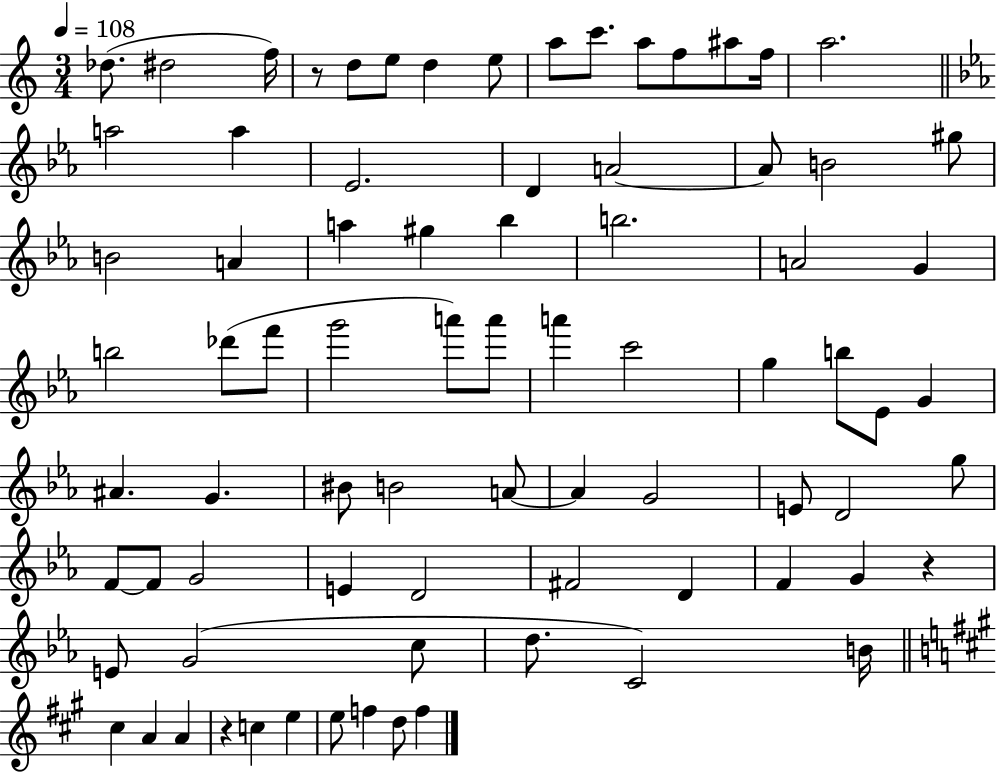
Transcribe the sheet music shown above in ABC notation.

X:1
T:
M:3/4
L:1/8
Q:1/4=108
K:C
(_d3/2 ^d4 f/2) | z d e d2 e | a c'3/2 a f ^a f/2 | a6 ||
K:Cm
=a4 =a2 | E6 | D2 =A4- | =A =B4 ^g |
=B4 =A2 | =a2 ^g2 b2 | =b6 | =A4 G2 |
=b4 (_d' f' | g'4 =a') =a' | =a'2 c'4 | g2 =b E G2 |
^A3 G3 | ^B =B4 =A- | =A2 G4 | =E D4 g |
F- F G4 | =E2 D4 | ^F4 D2 | F2 G2 z2 |
=E (G4 c | d3/2 C4) =B/2 ||
K:A
c2 A2 A2 | z2 =c2 e2 | e =f2 d =f2 |]